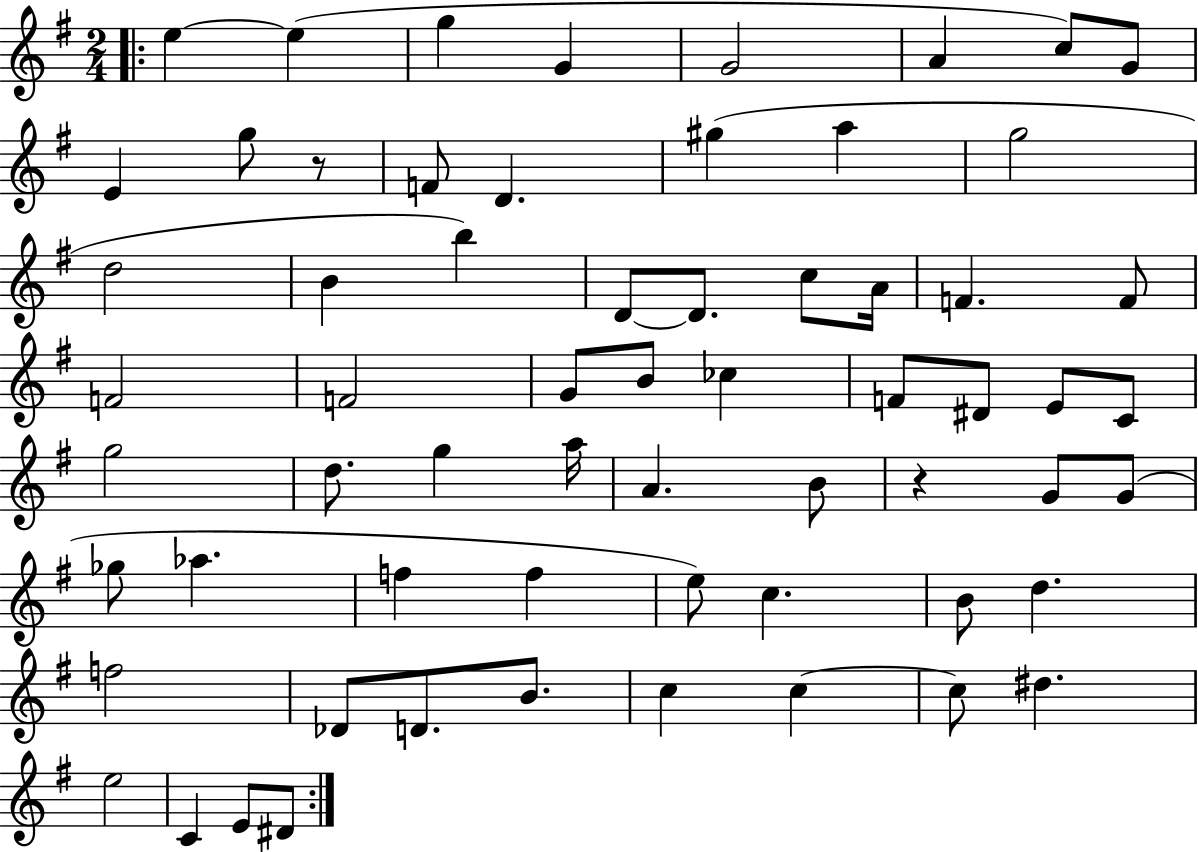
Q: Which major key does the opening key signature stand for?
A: G major